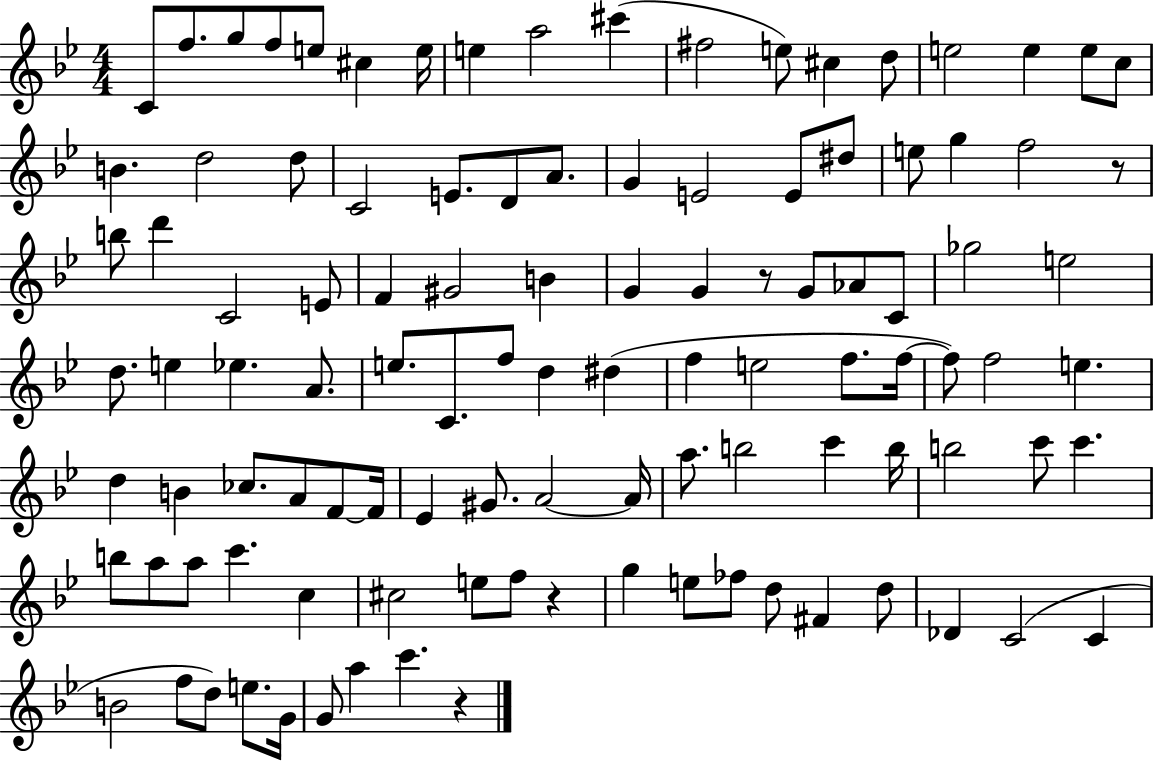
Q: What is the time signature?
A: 4/4